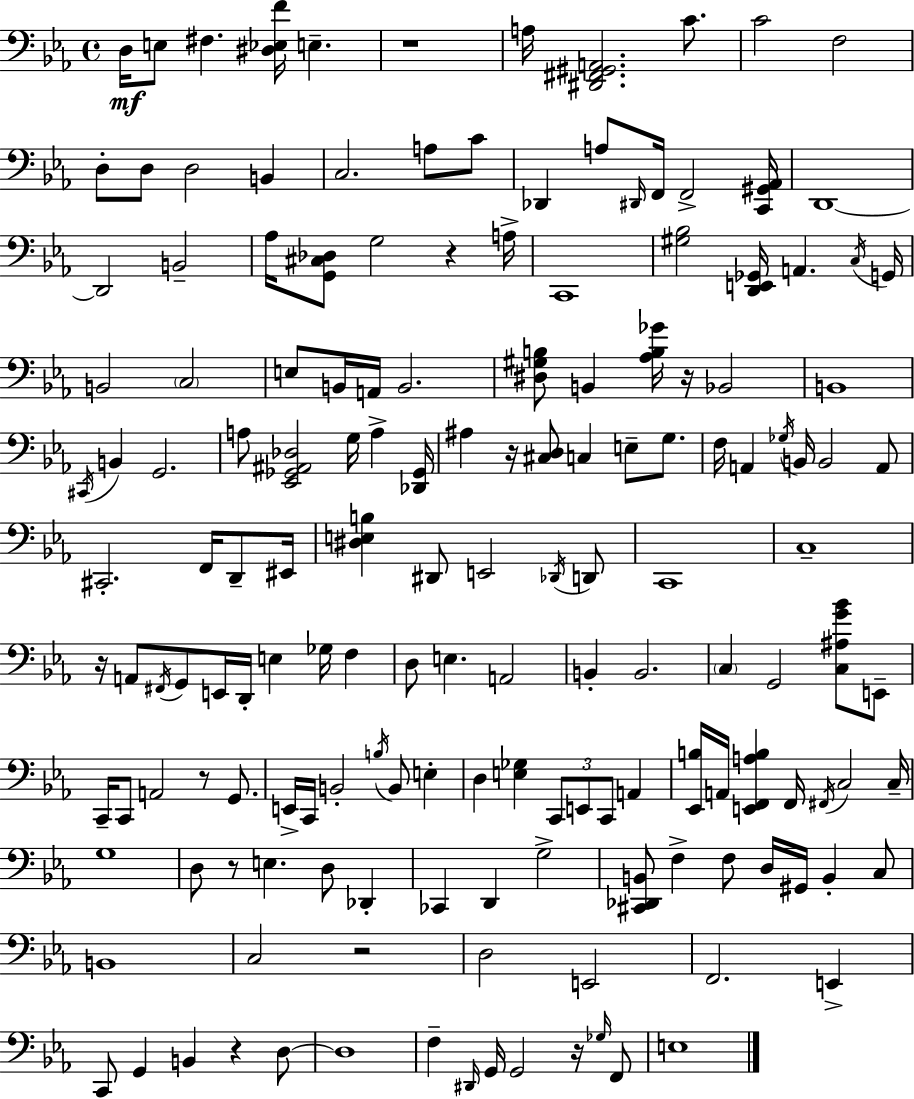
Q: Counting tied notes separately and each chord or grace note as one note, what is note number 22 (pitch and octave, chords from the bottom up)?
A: F2